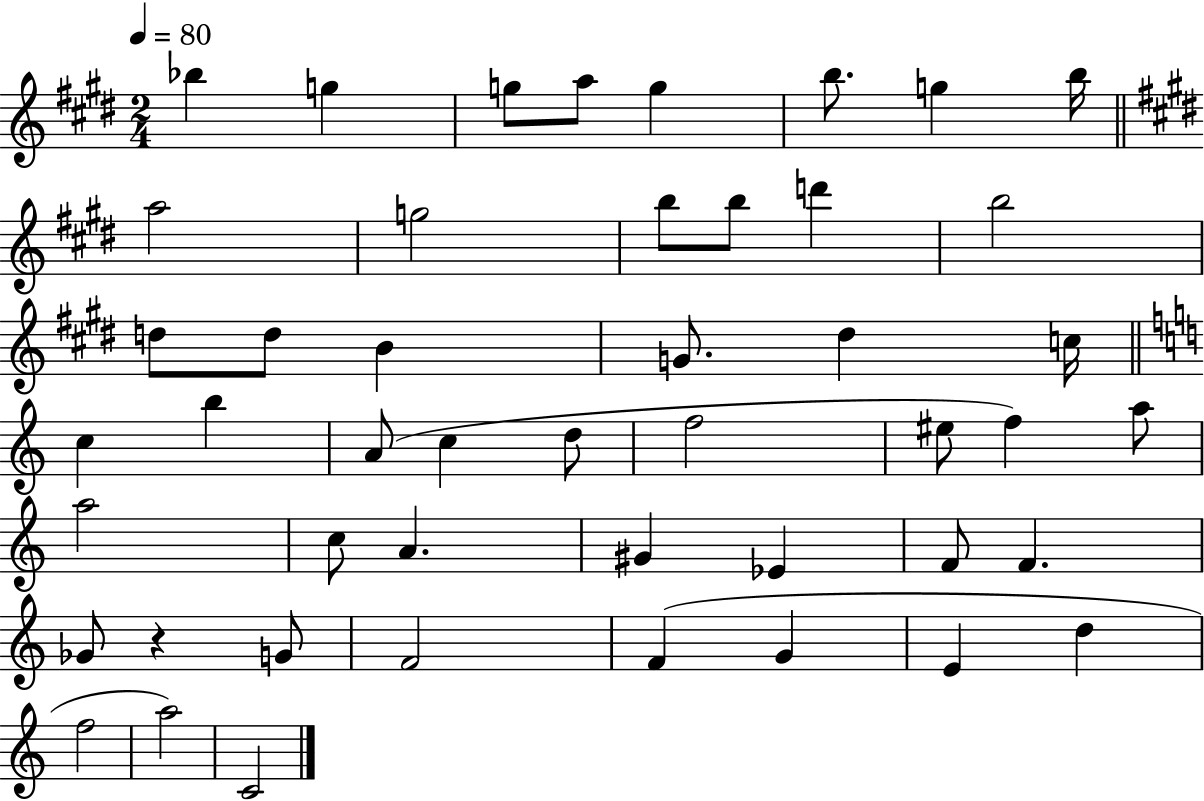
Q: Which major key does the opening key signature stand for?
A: E major